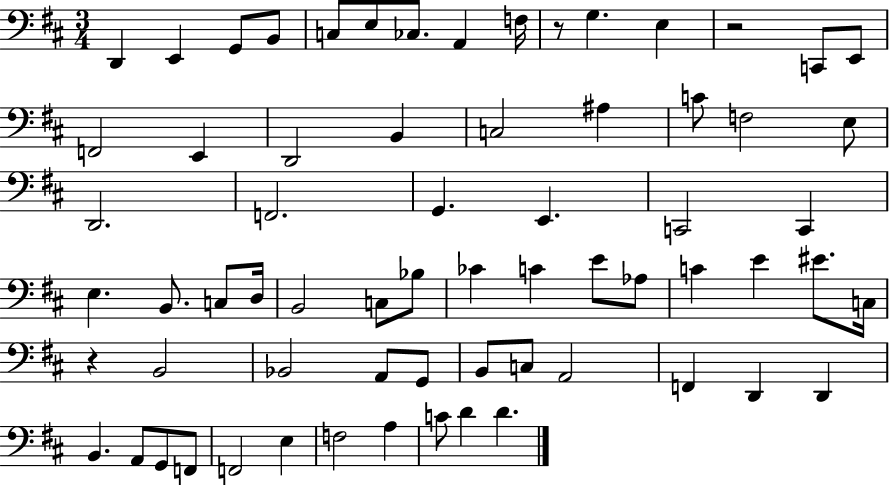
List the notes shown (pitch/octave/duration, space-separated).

D2/q E2/q G2/e B2/e C3/e E3/e Cb3/e. A2/q F3/s R/e G3/q. E3/q R/h C2/e E2/e F2/h E2/q D2/h B2/q C3/h A#3/q C4/e F3/h E3/e D2/h. F2/h. G2/q. E2/q. C2/h C2/q E3/q. B2/e. C3/e D3/s B2/h C3/e Bb3/e Cb4/q C4/q E4/e Ab3/e C4/q E4/q E#4/e. C3/s R/q B2/h Bb2/h A2/e G2/e B2/e C3/e A2/h F2/q D2/q D2/q B2/q. A2/e G2/e F2/e F2/h E3/q F3/h A3/q C4/e D4/q D4/q.